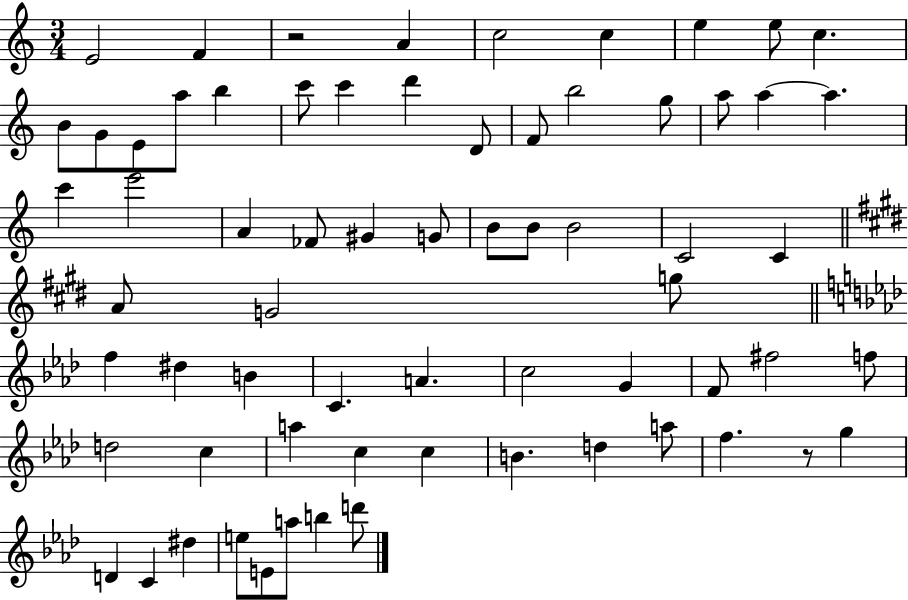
X:1
T:
M:3/4
L:1/8
K:C
E4 F2 | z4 A2 | c4 c2 | e2 e c3 |
B G E a b2 | c' c'2 d'2 D | F b4 g | a a2- a3 |
c'2 e'4 | A2 _F ^G2 =G | B B B4 | C4 C2 ||
K:E
A =G4 =g ||
K:Fm
f2 ^d2 =B2 | C3 =A3 | c4 G2 | F ^f4 =f |
=d4 c2 | =a2 c2 c2 | =B3 =d2 =a | f3 z g2 |
=D2 C2 ^d2 | =e =E =a =b2 =d' |]